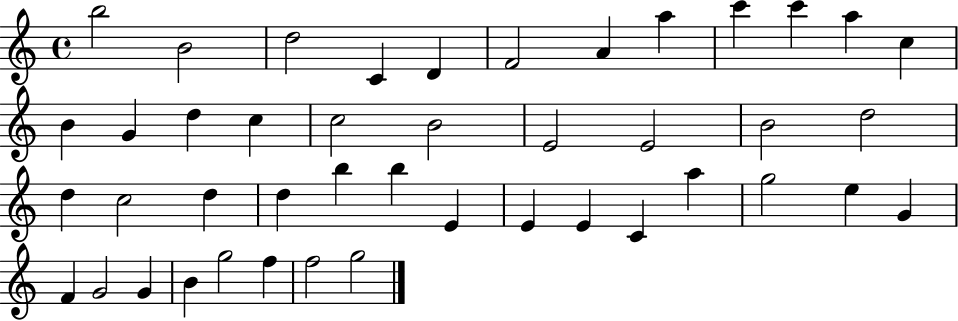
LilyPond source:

{
  \clef treble
  \time 4/4
  \defaultTimeSignature
  \key c \major
  b''2 b'2 | d''2 c'4 d'4 | f'2 a'4 a''4 | c'''4 c'''4 a''4 c''4 | \break b'4 g'4 d''4 c''4 | c''2 b'2 | e'2 e'2 | b'2 d''2 | \break d''4 c''2 d''4 | d''4 b''4 b''4 e'4 | e'4 e'4 c'4 a''4 | g''2 e''4 g'4 | \break f'4 g'2 g'4 | b'4 g''2 f''4 | f''2 g''2 | \bar "|."
}